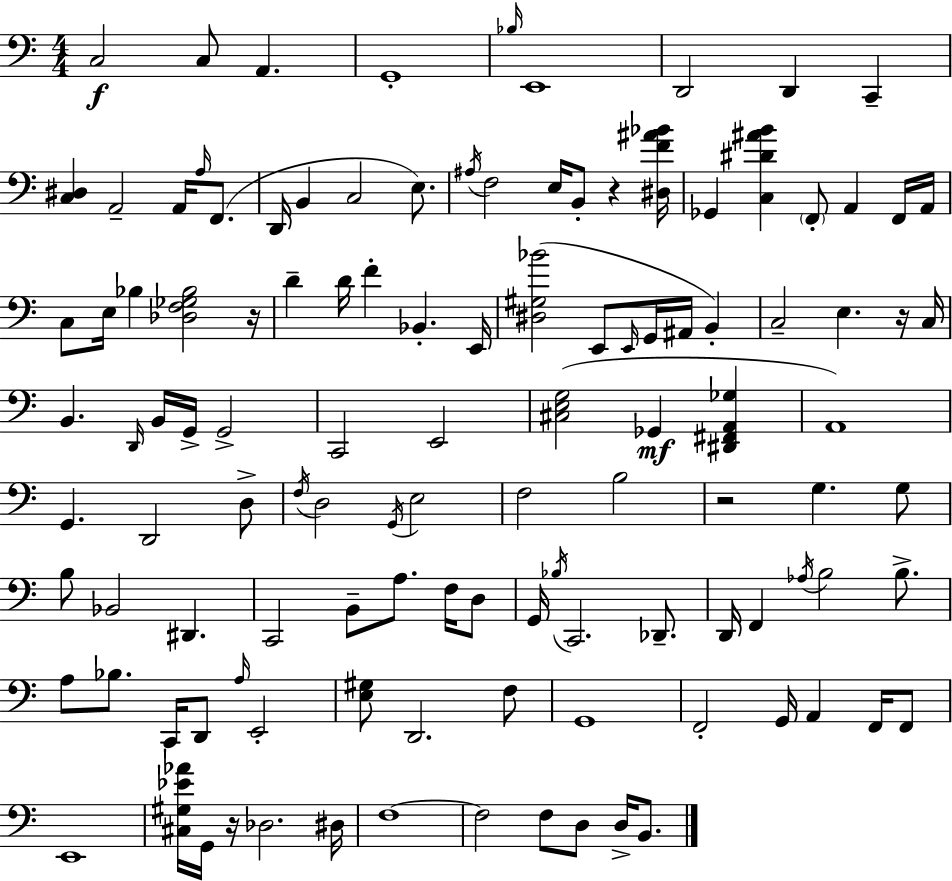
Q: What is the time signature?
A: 4/4